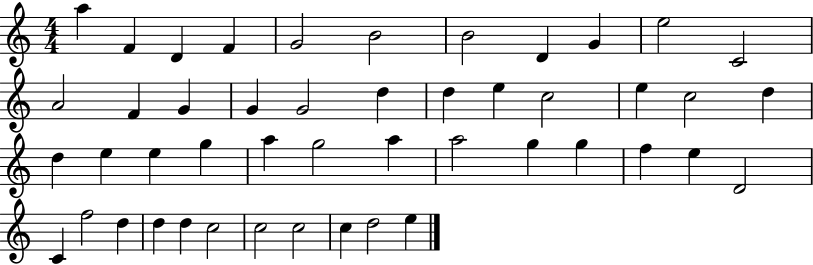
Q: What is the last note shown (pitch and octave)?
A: E5